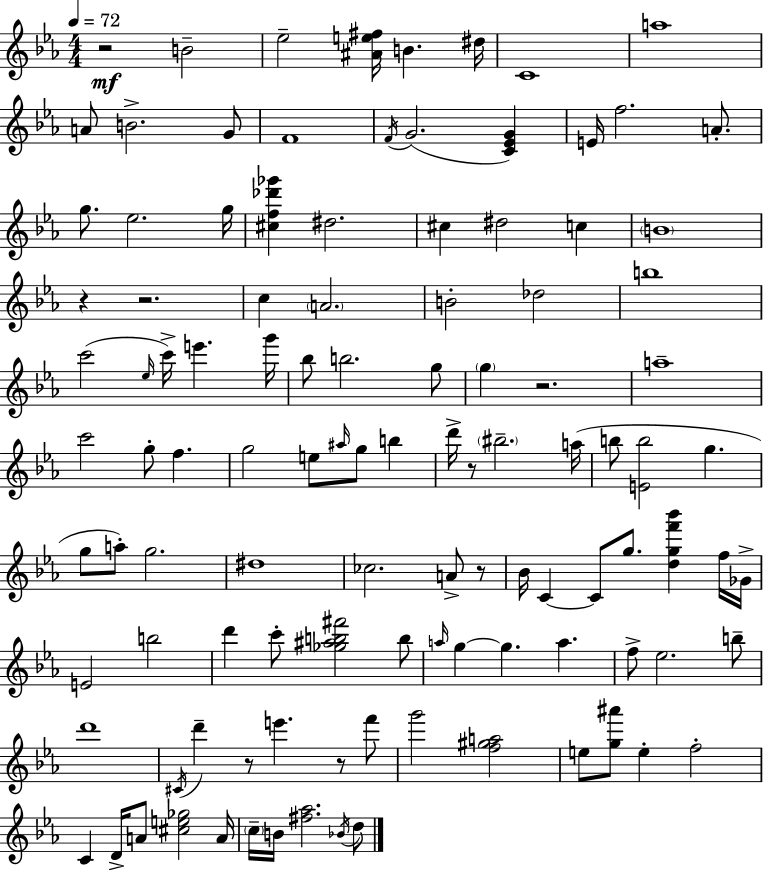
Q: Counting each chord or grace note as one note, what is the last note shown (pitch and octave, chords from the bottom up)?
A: D5